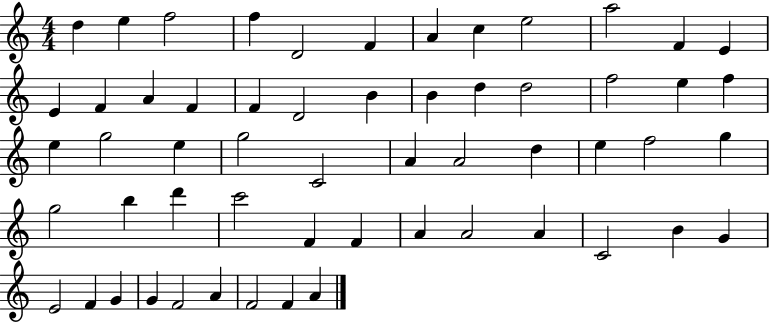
D5/q E5/q F5/h F5/q D4/h F4/q A4/q C5/q E5/h A5/h F4/q E4/q E4/q F4/q A4/q F4/q F4/q D4/h B4/q B4/q D5/q D5/h F5/h E5/q F5/q E5/q G5/h E5/q G5/h C4/h A4/q A4/h D5/q E5/q F5/h G5/q G5/h B5/q D6/q C6/h F4/q F4/q A4/q A4/h A4/q C4/h B4/q G4/q E4/h F4/q G4/q G4/q F4/h A4/q F4/h F4/q A4/q